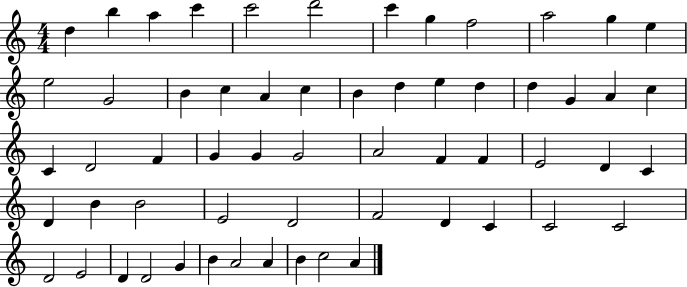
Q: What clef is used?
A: treble